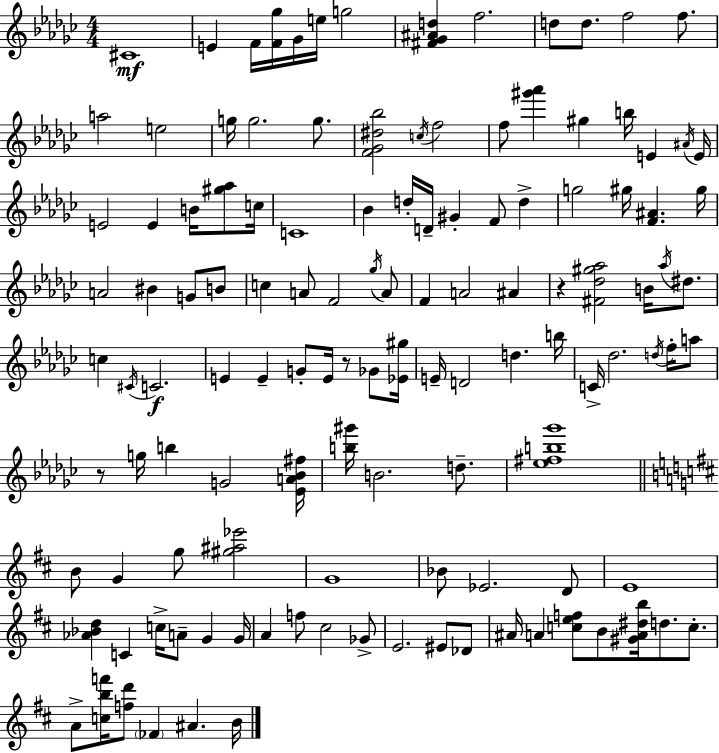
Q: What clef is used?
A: treble